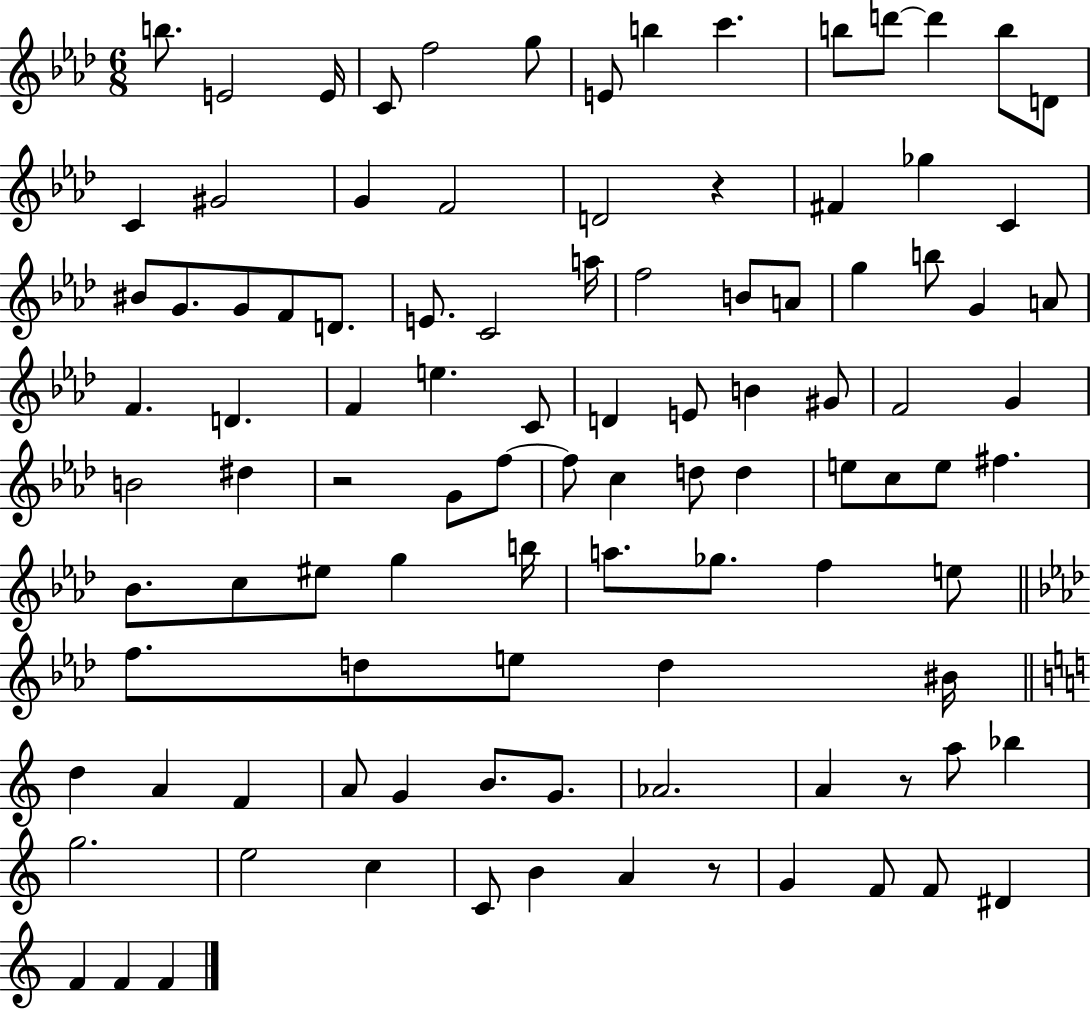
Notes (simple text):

B5/e. E4/h E4/s C4/e F5/h G5/e E4/e B5/q C6/q. B5/e D6/e D6/q B5/e D4/e C4/q G#4/h G4/q F4/h D4/h R/q F#4/q Gb5/q C4/q B#4/e G4/e. G4/e F4/e D4/e. E4/e. C4/h A5/s F5/h B4/e A4/e G5/q B5/e G4/q A4/e F4/q. D4/q. F4/q E5/q. C4/e D4/q E4/e B4/q G#4/e F4/h G4/q B4/h D#5/q R/h G4/e F5/e F5/e C5/q D5/e D5/q E5/e C5/e E5/e F#5/q. Bb4/e. C5/e E#5/e G5/q B5/s A5/e. Gb5/e. F5/q E5/e F5/e. D5/e E5/e D5/q B#4/s D5/q A4/q F4/q A4/e G4/q B4/e. G4/e. Ab4/h. A4/q R/e A5/e Bb5/q G5/h. E5/h C5/q C4/e B4/q A4/q R/e G4/q F4/e F4/e D#4/q F4/q F4/q F4/q